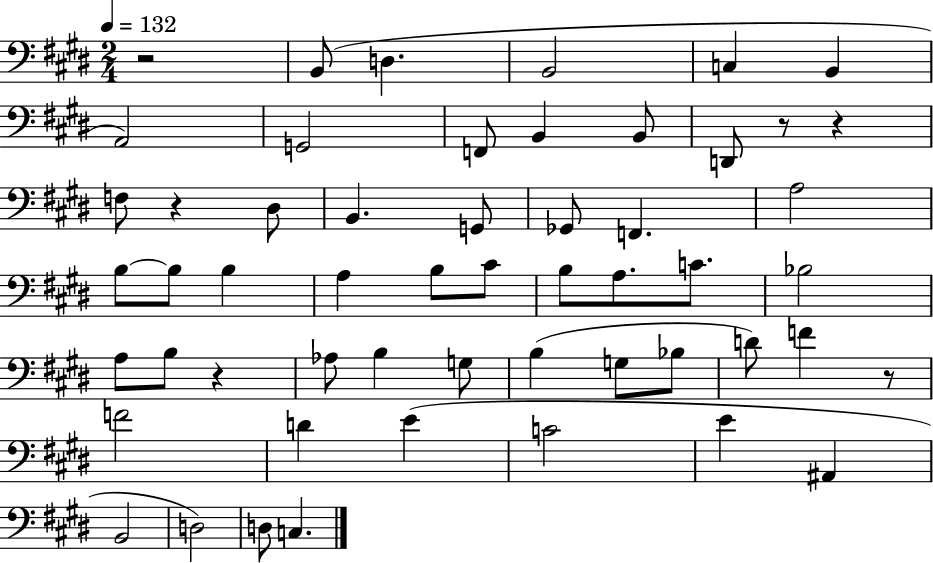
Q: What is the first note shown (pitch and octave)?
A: B2